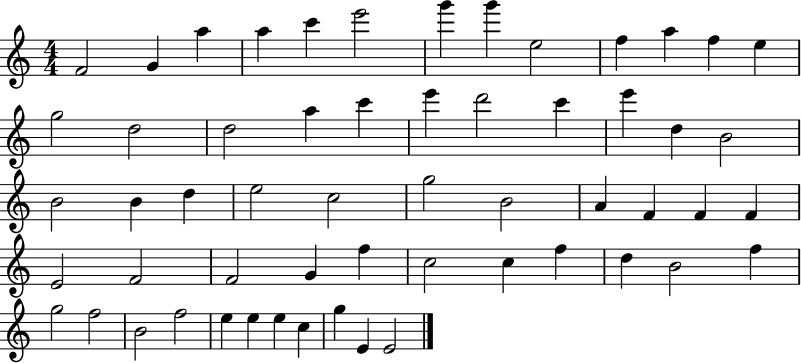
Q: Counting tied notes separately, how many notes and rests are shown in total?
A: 57